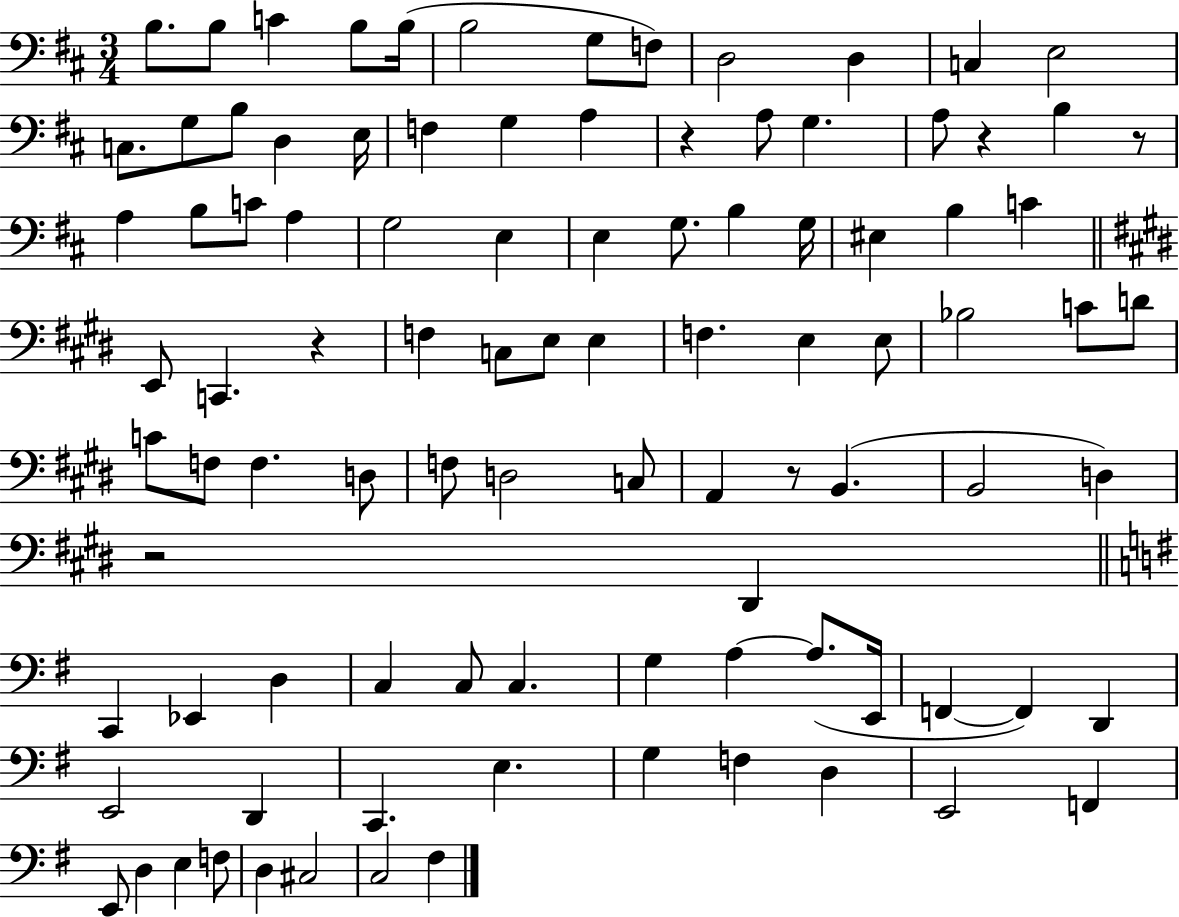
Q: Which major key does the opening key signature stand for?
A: D major